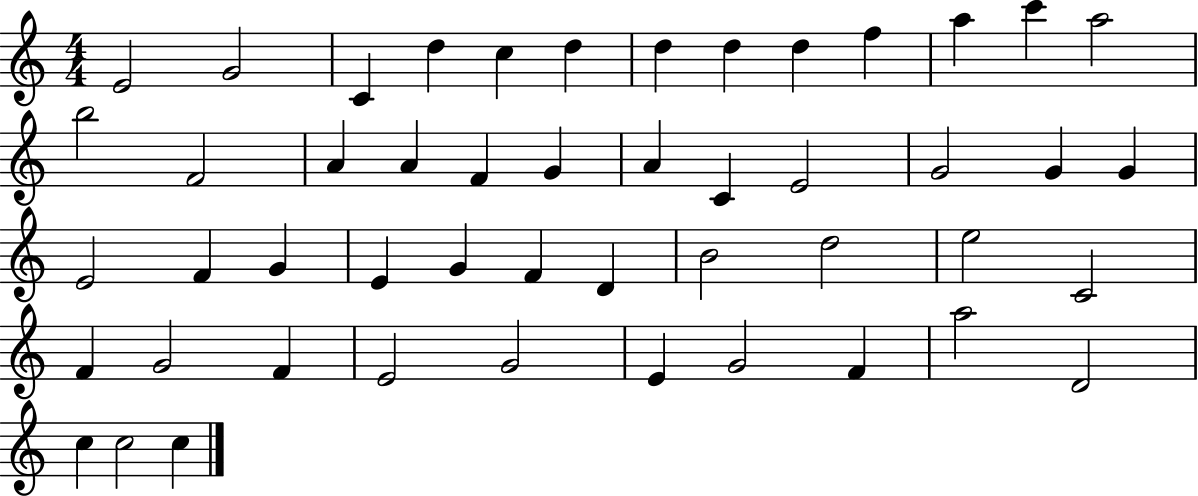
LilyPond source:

{
  \clef treble
  \numericTimeSignature
  \time 4/4
  \key c \major
  e'2 g'2 | c'4 d''4 c''4 d''4 | d''4 d''4 d''4 f''4 | a''4 c'''4 a''2 | \break b''2 f'2 | a'4 a'4 f'4 g'4 | a'4 c'4 e'2 | g'2 g'4 g'4 | \break e'2 f'4 g'4 | e'4 g'4 f'4 d'4 | b'2 d''2 | e''2 c'2 | \break f'4 g'2 f'4 | e'2 g'2 | e'4 g'2 f'4 | a''2 d'2 | \break c''4 c''2 c''4 | \bar "|."
}